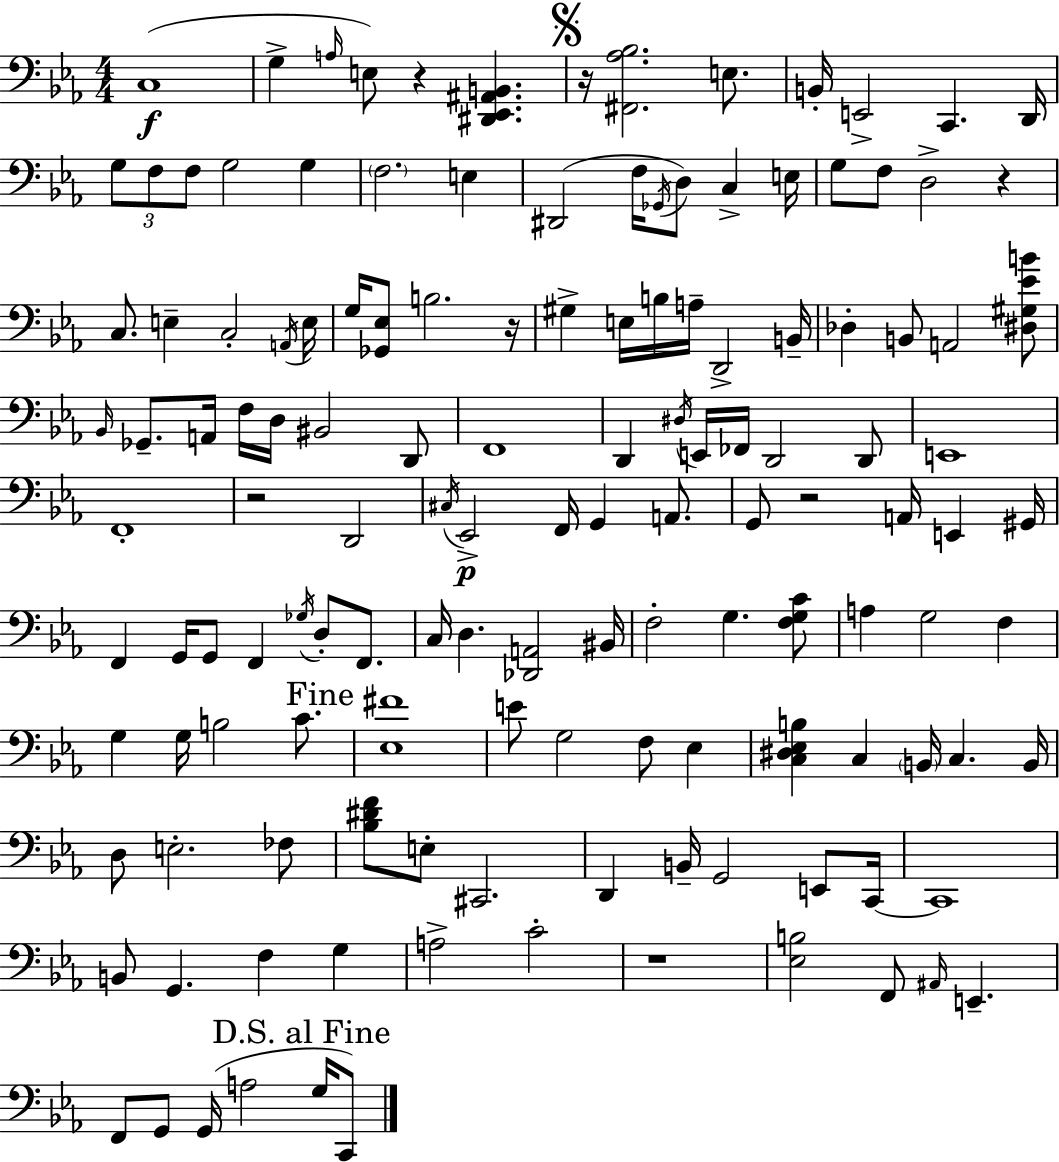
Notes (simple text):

C3/w G3/q {A3/s} E3/e R/q [D#2,Eb2,A#2,B2]/q. R/s [F#2,Ab3,Bb3]/h. E3/e. B2/s E2/h C2/q. D2/s 3(G3/e F3/e F3/e) G3/h G3/q F3/h. E3/q D#2/h F3/s {Gb2/s} D3/e C3/q E3/s G3/e F3/e D3/h R/q C3/e. E3/q C3/h {A2/s} E3/s G3/s [Gb2,Eb3]/e B3/h. R/s G#3/q E3/s B3/s A3/s D2/h B2/s Db3/q B2/e A2/h [D#3,G#3,Eb4,B4]/e {Bb2/s} Gb2/e. A2/s F3/s D3/s B#2/h D2/e F2/w D2/q {D#3/s} E2/s Fb2/s D2/h D2/e E2/w F2/w R/h D2/h {C#3/s} Eb2/h F2/s G2/q A2/e. G2/e R/h A2/s E2/q G#2/s F2/q G2/s G2/e F2/q {Gb3/s} D3/e F2/e. C3/s D3/q. [Db2,A2]/h B#2/s F3/h G3/q. [F3,G3,C4]/e A3/q G3/h F3/q G3/q G3/s B3/h C4/e. [Eb3,F#4]/w E4/e G3/h F3/e Eb3/q [C3,D#3,Eb3,B3]/q C3/q B2/s C3/q. B2/s D3/e E3/h. Fb3/e [Bb3,D#4,F4]/e E3/e C#2/h. D2/q B2/s G2/h E2/e C2/s C2/w B2/e G2/q. F3/q G3/q A3/h C4/h R/w [Eb3,B3]/h F2/e {A#2/s} E2/q. F2/e G2/e G2/s A3/h G3/s C2/e